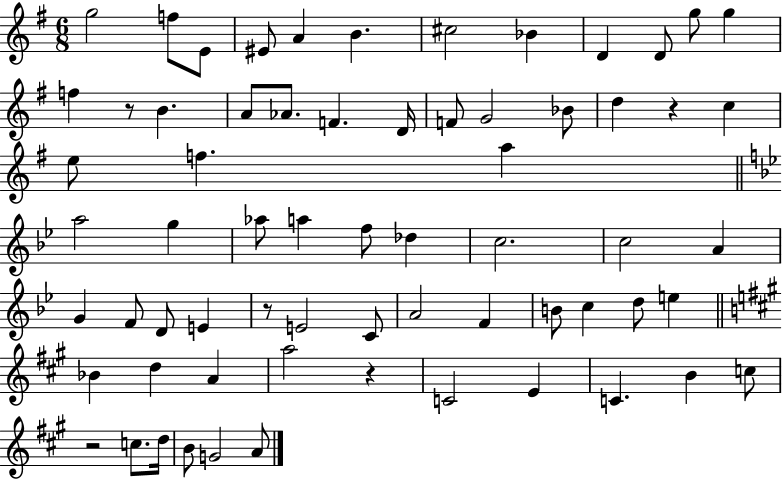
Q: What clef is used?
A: treble